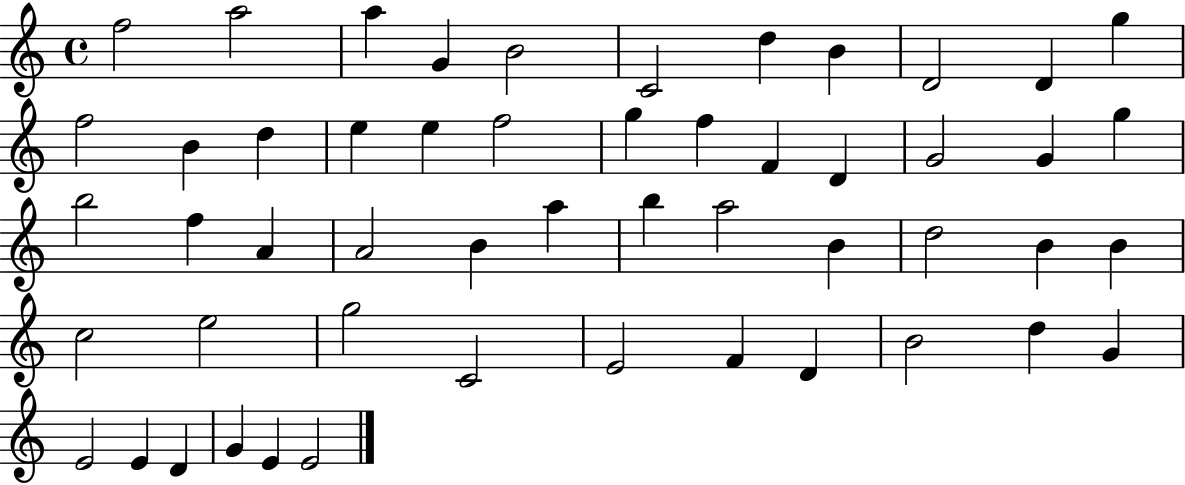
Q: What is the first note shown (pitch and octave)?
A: F5